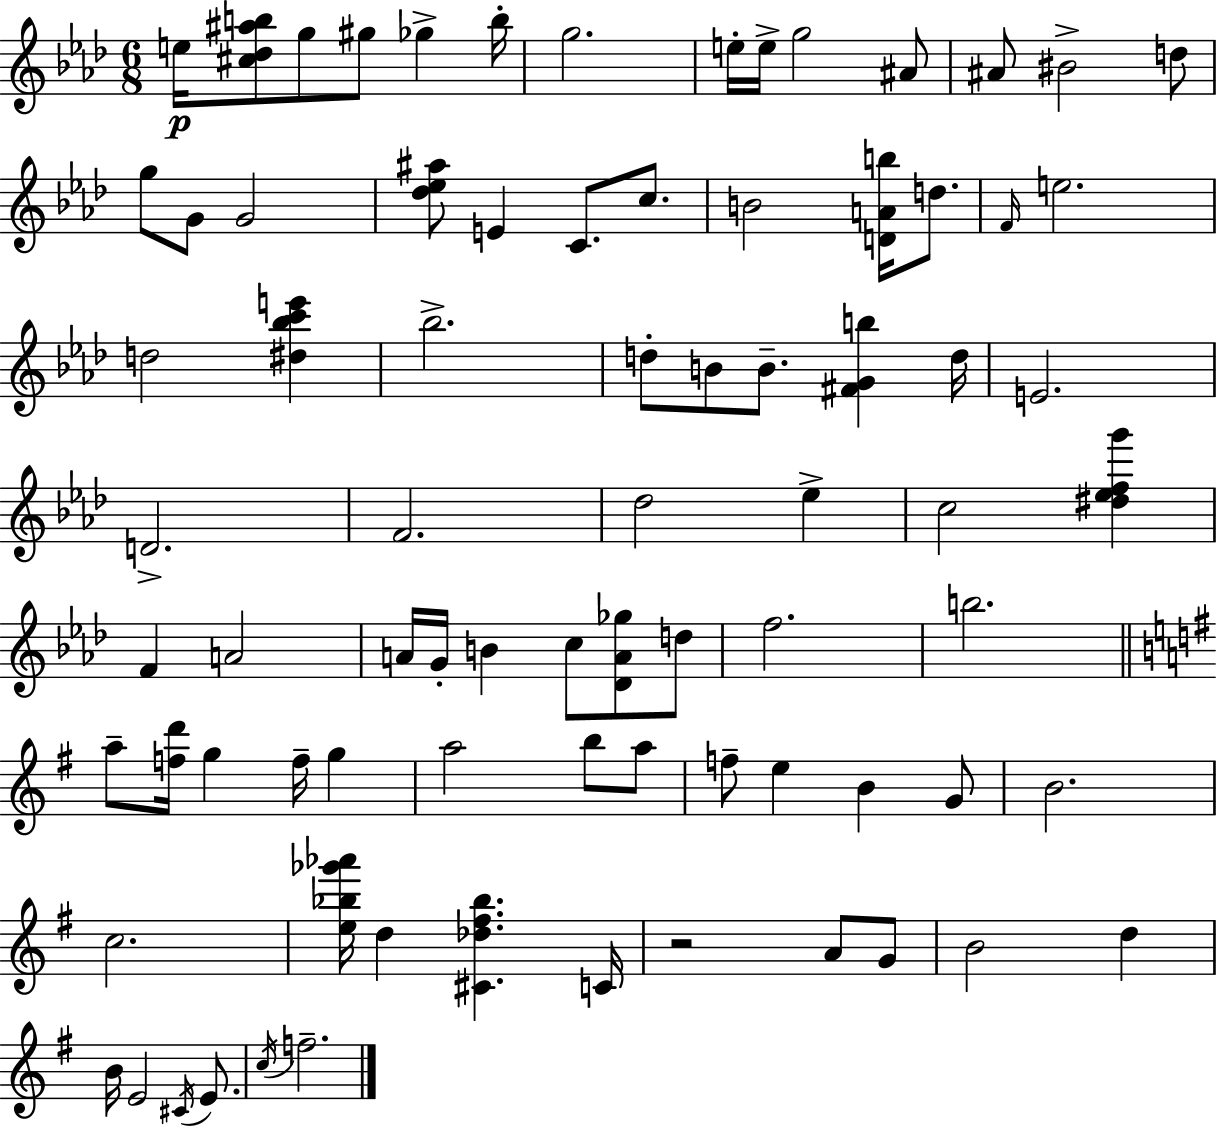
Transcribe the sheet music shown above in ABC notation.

X:1
T:
M:6/8
L:1/8
K:Ab
!p!=e/2 [^cd^a=b] g ^g !accent!_g2 .=b/2 | g6 | .=e/2 !accent!=e/2 g4 ^A | ^A !accent!^B4 =d |
g G G4 | [de^a] =E2 C3/2 c3/2 | =B4 [=D=A=b]/2 =d3/2 | {F/2} =e6 |
=d4 [^dbc'=e']2 | !accent!b6 | .=d =B !tenuto!=B3/2 [^FG=b]2 =d/2 | =E6 |
!accent!=D6 | F6 | d4 !accent!e2 | c4 [^defg']2 |
F2 =A4 | =A/2 .G/2 =B2 c [D=A_g] =d | f6 | =b6 ||
K:G
!tenuto!a [=fd']/2 g2 !tenuto!=f/2 g2 | a4 b a | !tenuto!=f e2 B2 G | B6 |
c6 | [e_b_g'_a']/2 d2 [^C_df_b]3 =C/2 | z4 A G | B4 d2 |
B/2 E4 {/^C/2} E3/2 | {/c/2} !tenuto!=f6 |]